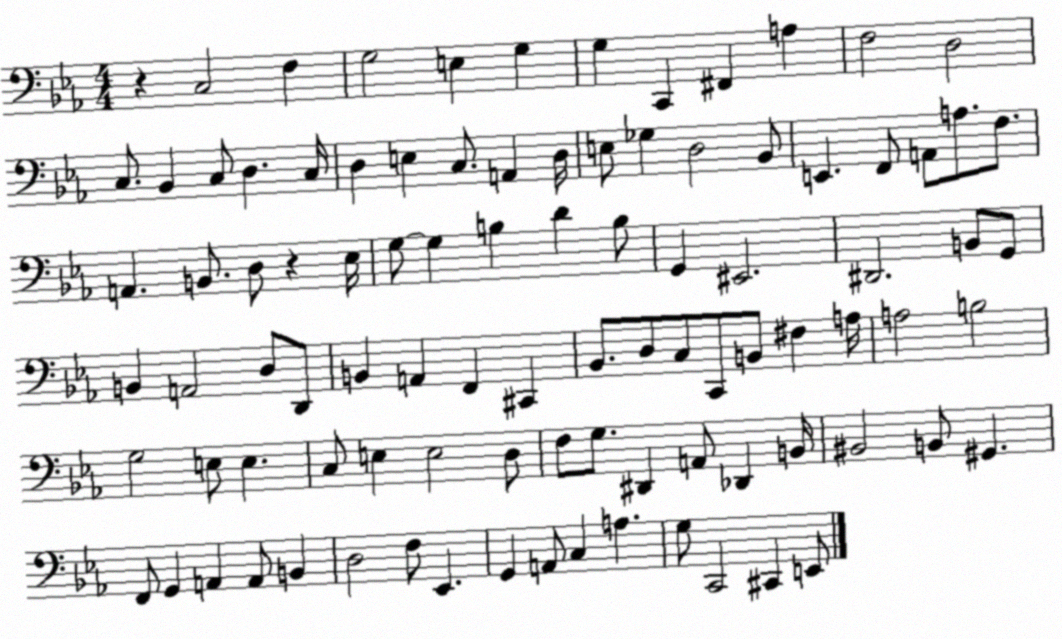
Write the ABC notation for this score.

X:1
T:
M:4/4
L:1/8
K:Eb clef=bass
z2 C,4 F,2 | G,4 =E,2 G,2 | G,2 C,,2 ^F,,2 =A,2 | F,4 D,4 |
C,3/2 B,,2 C, D,3 C,/2 | D,2 =E,2 C,3/2 =A,,2 D,/2 | =E, _G,2 D,4 B,, | =E,,3 F,, =A,, =A,3/2 F,3/2 |
=A,,3 =B,,3/2 D, z2 E,/2 | G,- G,2 =B,2 D2 =B, | G,,2 ^E,,6 | ^D,,6 =B,, G,, |
=B,,2 =A,,4 D, D,, | =B,,2 =A,,2 F,,2 ^C,,2 | B,,3/2 D, C, C,, =B,, ^F,2 =A,/2 | =A,4 =B,4 |
G,4 =E, =E,3 | C, =E,2 =E,4 D, | F, G,3/2 ^D,,2 =A,, _D,,2 =B,,/2 | ^B,,4 =B,, ^G,,3 |
F,, G,,2 =A,,2 =A,, =B,,2 | D,4 F, E,,3 | G,,2 =A,, C,2 =A,3 | G, C,,4 ^C,,2 =E,, |]